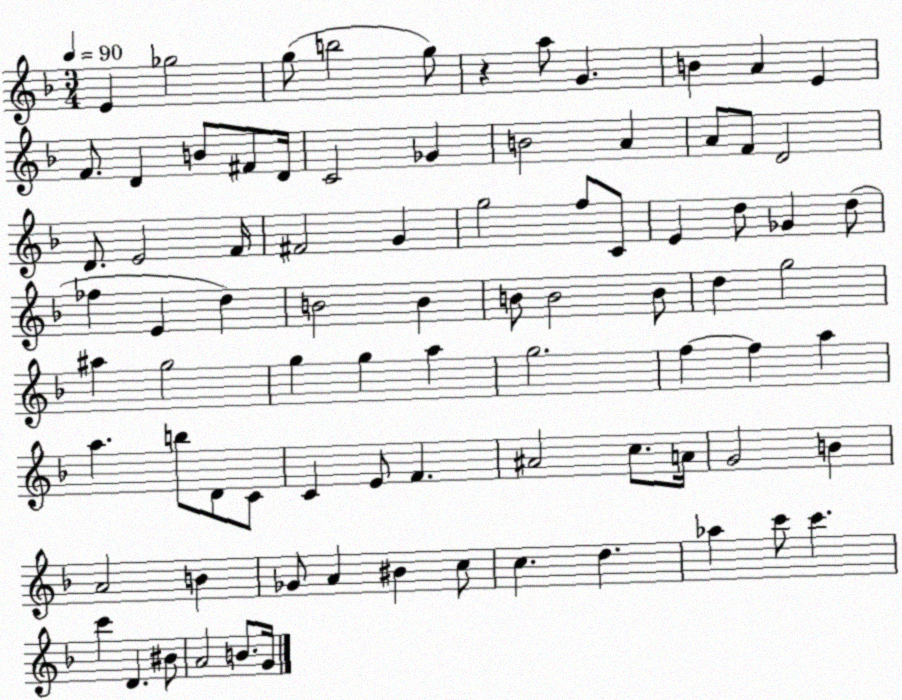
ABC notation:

X:1
T:
M:3/4
L:1/8
Q:1/4=90
K:F
E2 _g4 | (g =b4 g) | z2 a G3 | =B2 A2 E2 |
F3/2 D2 =B ^F D/2 | C4 _G2 | =B4 A2 | A F D4 |
D3/2 E4 F/2 | ^F4 G2 | g4 f C | E2 d _G2 (d |
_f2 E2 d2) | =B4 =B2 | =B =B4 =B | d2 g4 |
^a2 g4 | g2 g2 a2 | g6 | f2- f2 a2 |
a3 =b D C | C2 E F3 | ^A4 c3/2 =A/2 | G4 =B2 |
A4 =B2 | _G A2 ^B2 c | c3 d3 | _a2 c' c'3 |
c'2 D3 ^B | A4 =B3/2 G/2 |]